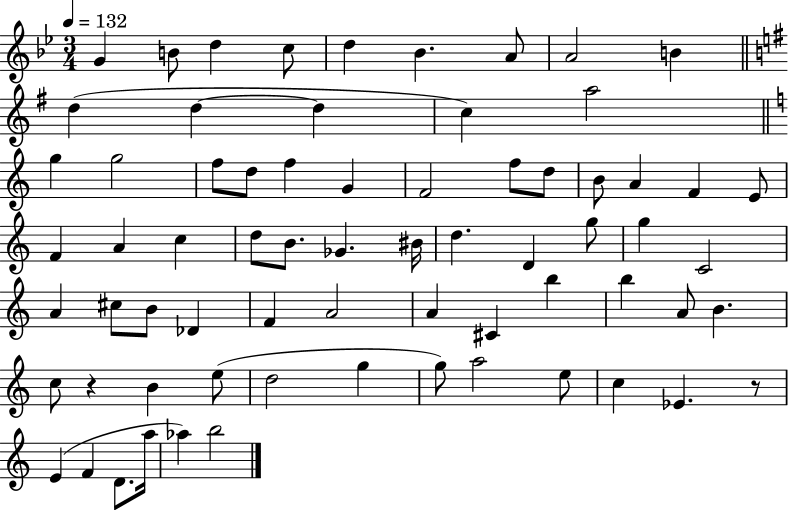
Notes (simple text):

G4/q B4/e D5/q C5/e D5/q Bb4/q. A4/e A4/h B4/q D5/q D5/q D5/q C5/q A5/h G5/q G5/h F5/e D5/e F5/q G4/q F4/h F5/e D5/e B4/e A4/q F4/q E4/e F4/q A4/q C5/q D5/e B4/e. Gb4/q. B#4/s D5/q. D4/q G5/e G5/q C4/h A4/q C#5/e B4/e Db4/q F4/q A4/h A4/q C#4/q B5/q B5/q A4/e B4/q. C5/e R/q B4/q E5/e D5/h G5/q G5/e A5/h E5/e C5/q Eb4/q. R/e E4/q F4/q D4/e. A5/s Ab5/q B5/h